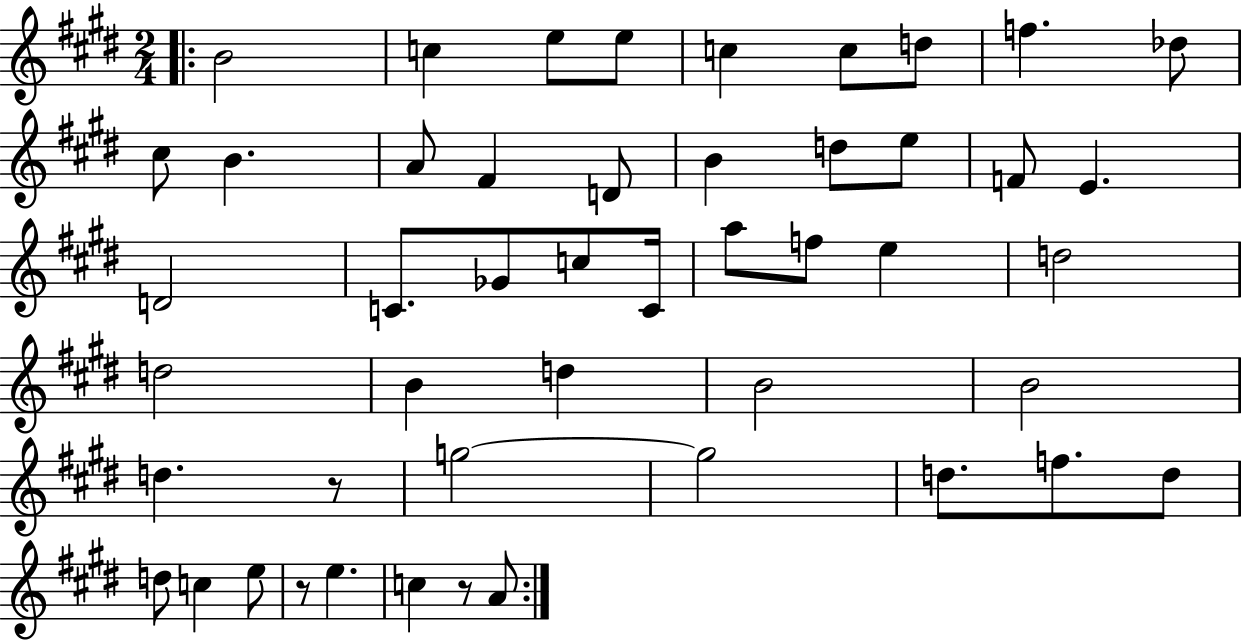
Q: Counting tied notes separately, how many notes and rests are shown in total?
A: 48